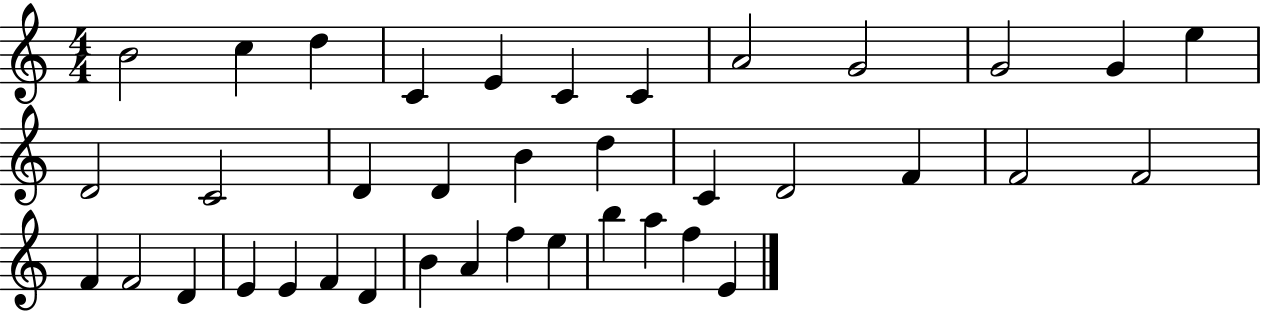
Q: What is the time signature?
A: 4/4